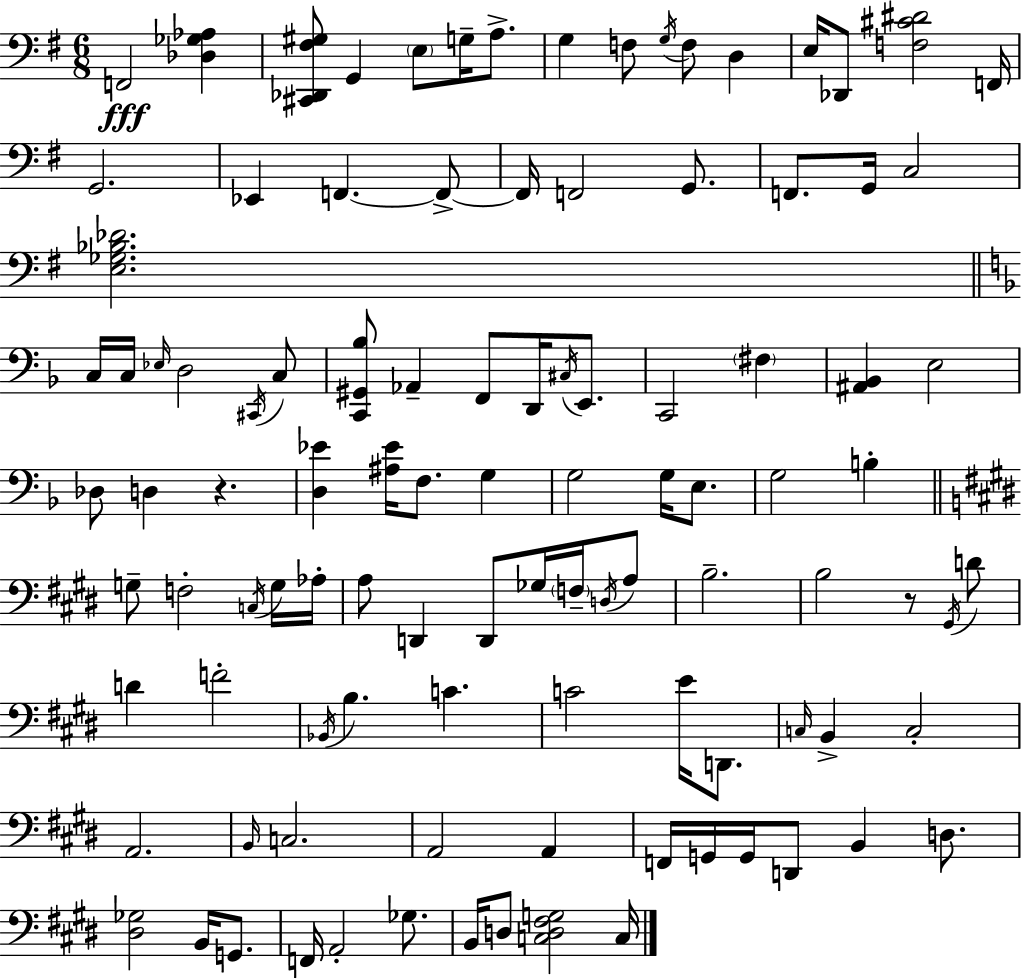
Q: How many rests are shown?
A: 2